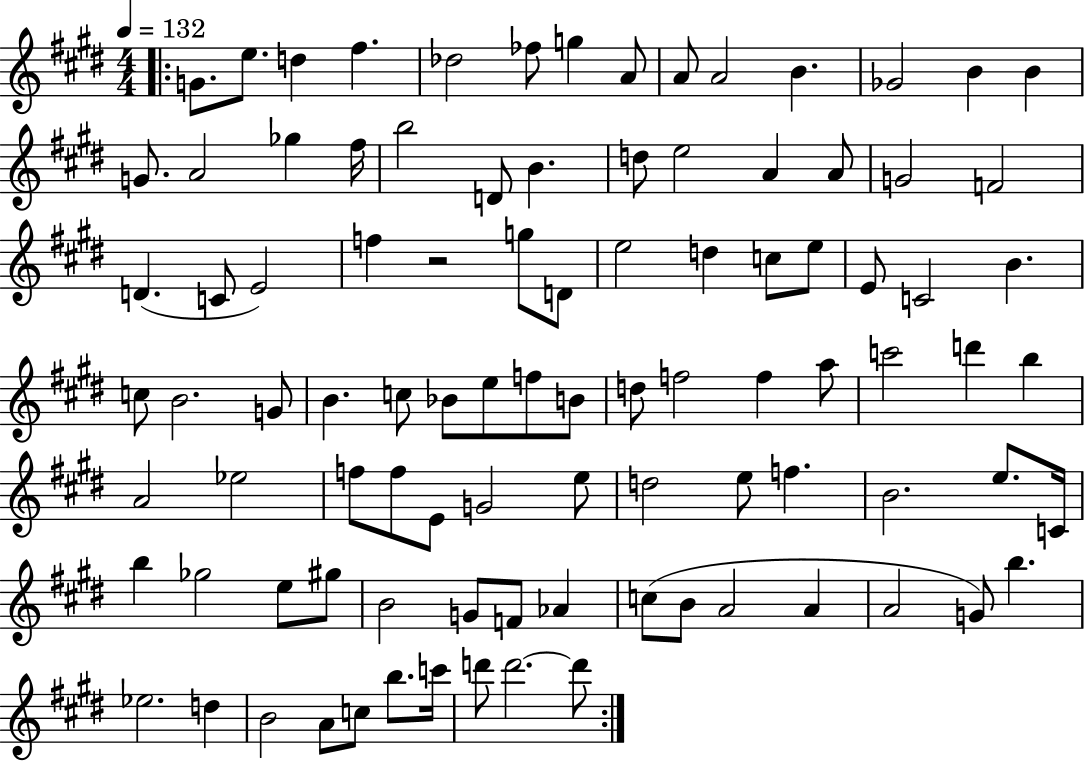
{
  \clef treble
  \numericTimeSignature
  \time 4/4
  \key e \major
  \tempo 4 = 132
  \repeat volta 2 { \bar ".|:" g'8. e''8. d''4 fis''4. | des''2 fes''8 g''4 a'8 | a'8 a'2 b'4. | ges'2 b'4 b'4 | \break g'8. a'2 ges''4 fis''16 | b''2 d'8 b'4. | d''8 e''2 a'4 a'8 | g'2 f'2 | \break d'4.( c'8 e'2) | f''4 r2 g''8 d'8 | e''2 d''4 c''8 e''8 | e'8 c'2 b'4. | \break c''8 b'2. g'8 | b'4. c''8 bes'8 e''8 f''8 b'8 | d''8 f''2 f''4 a''8 | c'''2 d'''4 b''4 | \break a'2 ees''2 | f''8 f''8 e'8 g'2 e''8 | d''2 e''8 f''4. | b'2. e''8. c'16 | \break b''4 ges''2 e''8 gis''8 | b'2 g'8 f'8 aes'4 | c''8( b'8 a'2 a'4 | a'2 g'8) b''4. | \break ees''2. d''4 | b'2 a'8 c''8 b''8. c'''16 | d'''8 d'''2.~ d'''8 | }
}